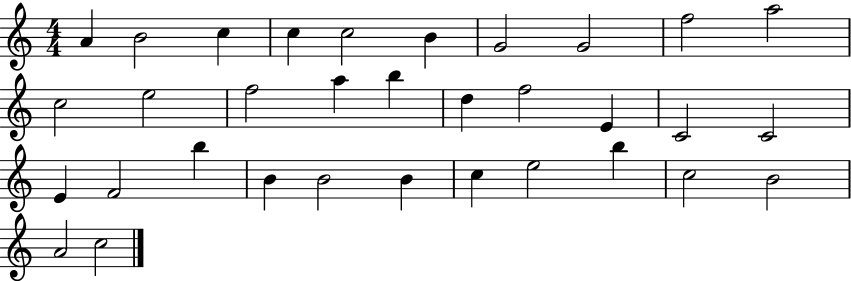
A4/q B4/h C5/q C5/q C5/h B4/q G4/h G4/h F5/h A5/h C5/h E5/h F5/h A5/q B5/q D5/q F5/h E4/q C4/h C4/h E4/q F4/h B5/q B4/q B4/h B4/q C5/q E5/h B5/q C5/h B4/h A4/h C5/h